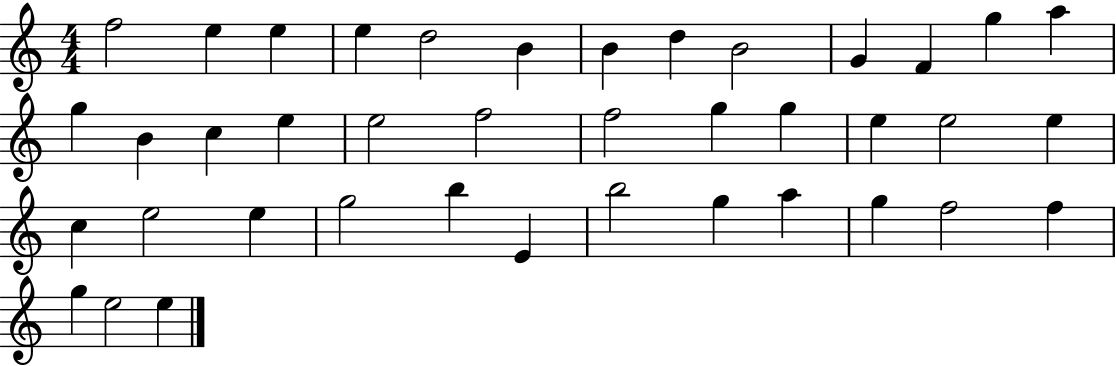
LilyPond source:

{
  \clef treble
  \numericTimeSignature
  \time 4/4
  \key c \major
  f''2 e''4 e''4 | e''4 d''2 b'4 | b'4 d''4 b'2 | g'4 f'4 g''4 a''4 | \break g''4 b'4 c''4 e''4 | e''2 f''2 | f''2 g''4 g''4 | e''4 e''2 e''4 | \break c''4 e''2 e''4 | g''2 b''4 e'4 | b''2 g''4 a''4 | g''4 f''2 f''4 | \break g''4 e''2 e''4 | \bar "|."
}